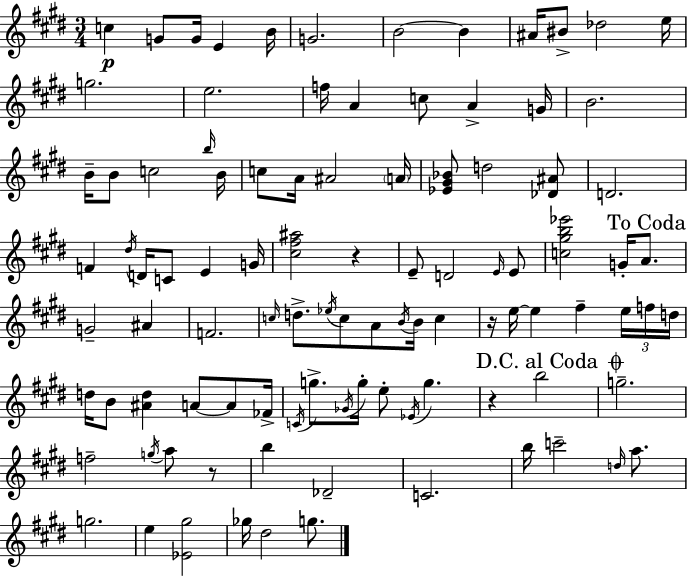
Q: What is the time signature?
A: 3/4